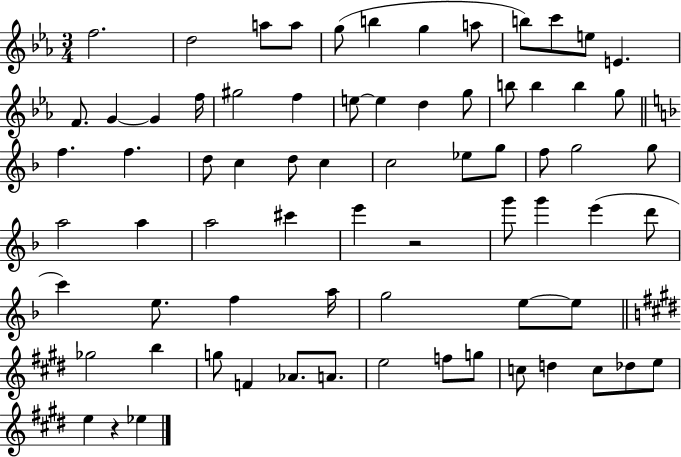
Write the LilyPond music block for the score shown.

{
  \clef treble
  \numericTimeSignature
  \time 3/4
  \key ees \major
  f''2. | d''2 a''8 a''8 | g''8( b''4 g''4 a''8 | b''8) c'''8 e''8 e'4. | \break f'8. g'4~ g'4 f''16 | gis''2 f''4 | e''8~ e''4 d''4 g''8 | b''8 b''4 b''4 g''8 | \break \bar "||" \break \key f \major f''4. f''4. | d''8 c''4 d''8 c''4 | c''2 ees''8 g''8 | f''8 g''2 g''8 | \break a''2 a''4 | a''2 cis'''4 | e'''4 r2 | g'''8 g'''4 e'''4( d'''8 | \break c'''4) e''8. f''4 a''16 | g''2 e''8~ e''8 | \bar "||" \break \key e \major ges''2 b''4 | g''8 f'4 aes'8. a'8. | e''2 f''8 g''8 | c''8 d''4 c''8 des''8 e''8 | \break e''4 r4 ees''4 | \bar "|."
}